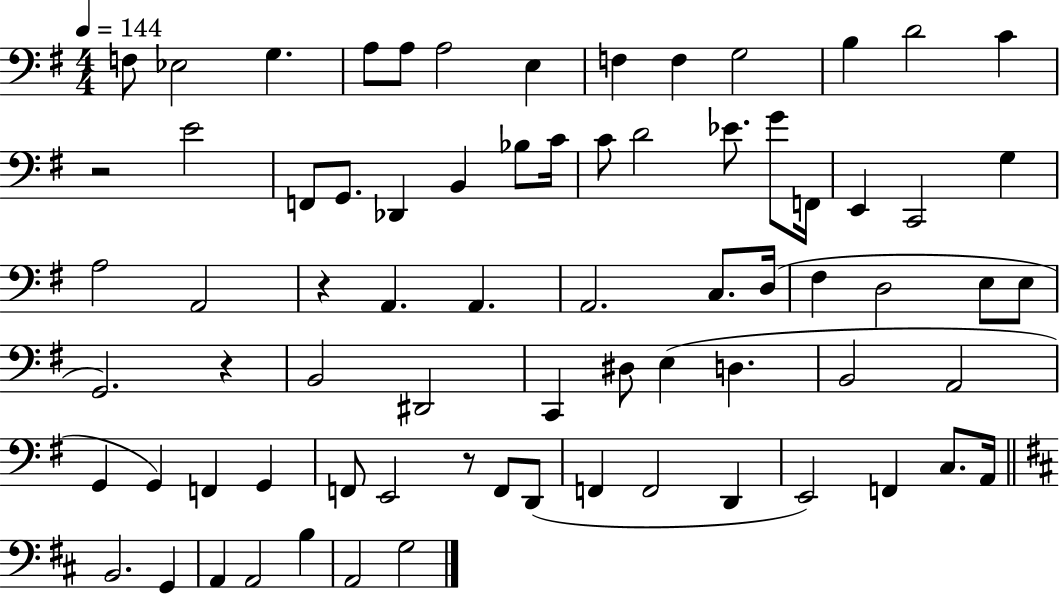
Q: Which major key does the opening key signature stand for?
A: G major